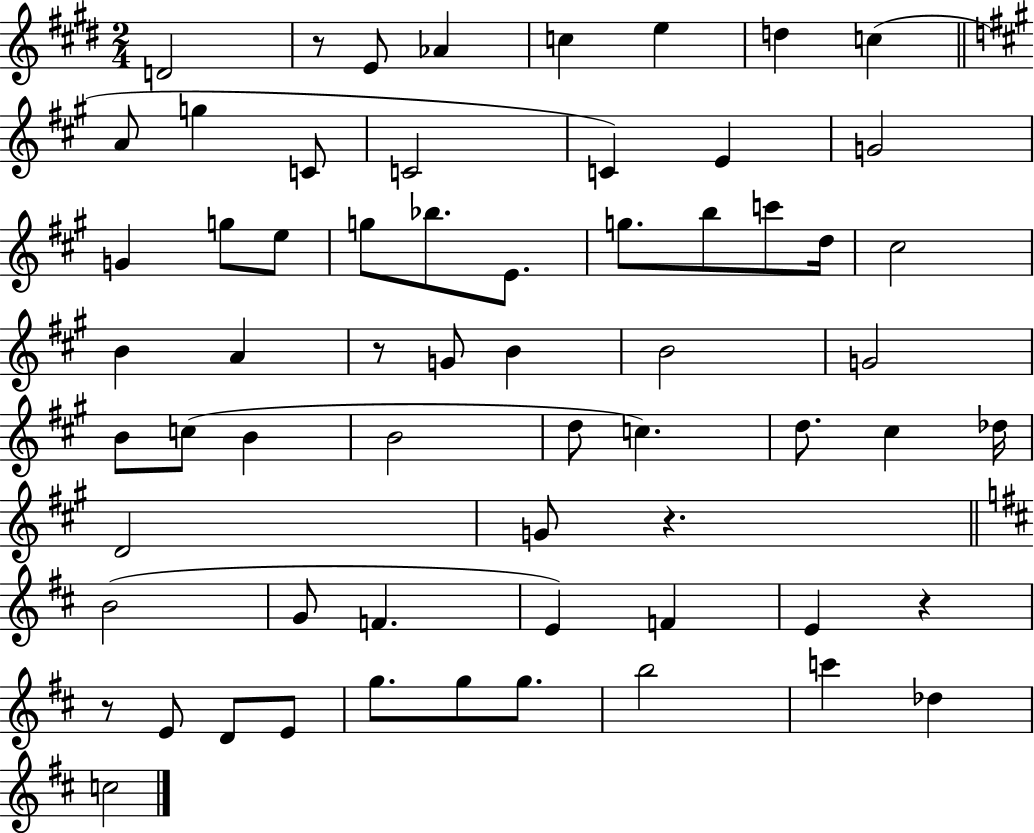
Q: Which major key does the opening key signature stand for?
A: E major